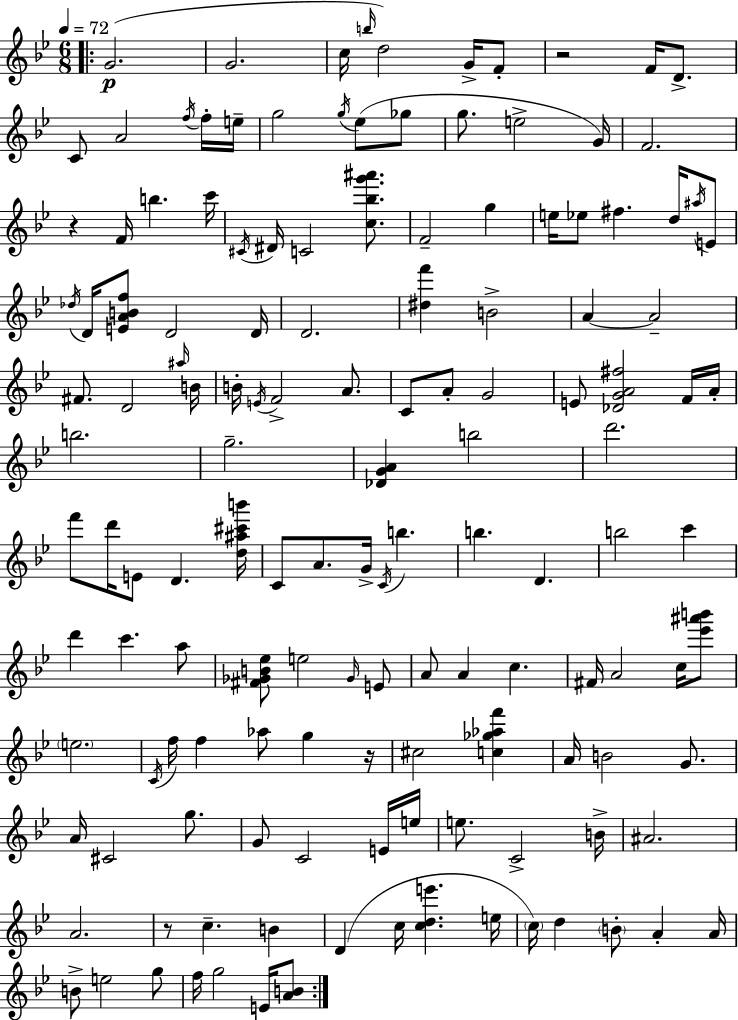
X:1
T:
M:6/8
L:1/8
Q:1/4=72
K:Gm
|: (!p!G6 | G6 | c/2 {=b/2} d4) !accent!G/2 .F | z4 F/2 !accent!D3/2 |
C A4 {/f/2} .f/2 !tenuto!=e/2 | g4 {/g/2} (e _g | g3/2 !accent!=e4 G/2) | F6 |
z2 F/2 =b3 c'/2 | {/^C/2} ^D/2 =C4 [=cbg'^a']3/2 | !tenuto!F4 g2 | =e/2 _e ^f3 d/2 {/^a/2} =E |
{/_d/2} =D/2 [=EA=Bf] =D4 =D/2 | D6 | [^df']2 !accent!=B4 | A2- !tenuto!A4 |
^F3/2 D4 {^a/2} =B/2 | .=B/2 {/=E/2} !accent!F4 A3/2 | C .A G4 | =E [_DGA^f]4 =F/2 .A/2 |
=b6 | !tenuto!g6 | [_DGA]2 =b4 | d'6 |
f' d'/2 =E D3 [d^a^c'=b']/2 | C A3/2 !accent!G/2 {/C/2} =b3 | =b3 D3 | =b4 c'2 |
d'2 c'3 a | [^F_G=Be] =e4 {_G/2} =E | A A2 c3 | ^F/2 A4 c/2 [e'^a'=b'] |
=e6 | {/C/2} f/2 f2 _a g2 z/2 | ^c4 [=c_g_af']2 | A/2 =B4 G3/2 |
A/2 ^C4 g3/2 | G C4 =E/2 =e/2 | =e3/2 !accent!C4 !accent!=B/2 | ^A6 |
A6 | z !tenuto!c3 =B2 | (D2 c/2 [cd=e']3 =e/2 | c/2) d2 .=B .A2 A/2 |
!accent!=B =e4 g | f/2 g4 =E/2 [A=B] :|